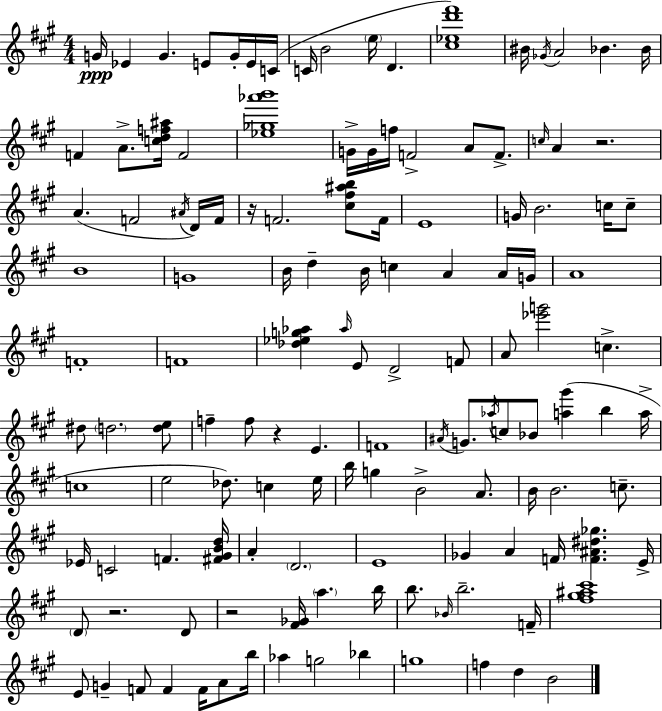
{
  \clef treble
  \numericTimeSignature
  \time 4/4
  \key a \major
  g'16\ppp ees'4 g'4. e'8 g'16-. e'16 c'16( | c'16 b'2 \parenthesize e''16 d'4. | <cis'' ees'' d''' fis'''>1) | bis'16 \acciaccatura { ges'16 } a'2 bes'4. bes'16 | \break f'4 a'8.-> <c'' d'' f'' ais''>16 f'2 | <ees'' ges'' aes''' b'''>1 | g'16-> g'16 f''16 f'2-> a'8 f'8.-> | \grace { c''16 } a'4 r2. | \break a'4.( f'2 \acciaccatura { ais'16 } d'16) f'16 | r16 f'2. <cis'' fis'' ais'' b''>8 f'16 | e'1 | g'16 b'2. c''16 c''8-- | \break b'1 | g'1 | b'16 d''4-- b'16 c''4 a'4 a'16 g'16 | a'1 | \break f'1-. | f'1 | <des'' ees'' g'' aes''>4 \grace { aes''16 } e'8 d'2-> f'8 | a'8 <ees''' g'''>2 c''4.-> | \break dis''8 \parenthesize d''2. <d'' e''>8 | f''4-- f''8 r4 e'4. | f'1 | \acciaccatura { ais'16 } g'8. \acciaccatura { aes''16 } c''8 bes'8 <a'' gis'''>4( b''4 a''16-> | \break c''1 | e''2 des''8.) c''4 e''16 | b''16 g''4 b'2-> a'8. | b'16 b'2. c''8.-- | \break ees'16 c'2 f'4. <fis' gis' b' d''>16 | a'4-. \parenthesize d'2. | e'1 | ges'4 a'4 f'16 <f' ais' dis'' ges''>4. e'16-> | \break \parenthesize d'8 r2. d'8 | r2 <fis' ges'>16 \parenthesize a''4. b''16 | b''8. \grace { bes'16 } b''2.-- f'16-- | <fis'' gis'' ais'' cis'''>1 | \break e'8 g'4-- f'8 f'4 f'16 a'8 b''16 | aes''4 g''2 bes''4 | g''1 | f''4 d''4 b'2 | \break \bar "|."
}